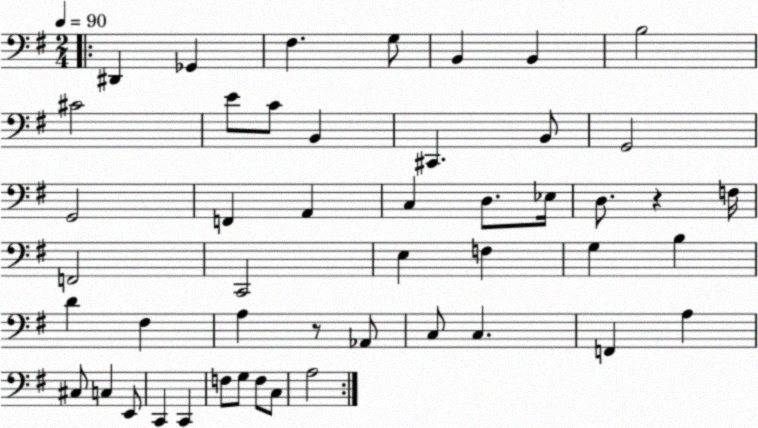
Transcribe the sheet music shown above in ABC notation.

X:1
T:
M:2/4
L:1/8
Q:1/4=90
K:G clef=bass
|: ^D,,2 _G,,2 | F,3 G, | B,,2 B,,2 | B,4 |
^C4 | E C B,,2 | ^C,,3 B,, | G,,4 |
G,,4 | =F,,2 A,,2 | C,2 D,3/2 _E,/2 | D,3/2 z2 =F,/2 |
=F,,4 | C,,4 | E,2 =F,2 | G,2 B,2 |
D2 F,2 | A,2 z _A,, | C, C,3 | =F,,2 A,2 |
^C, =C,2 E,, | C,,2 C,,2 | =F, G, =F, C, | A,4 :|